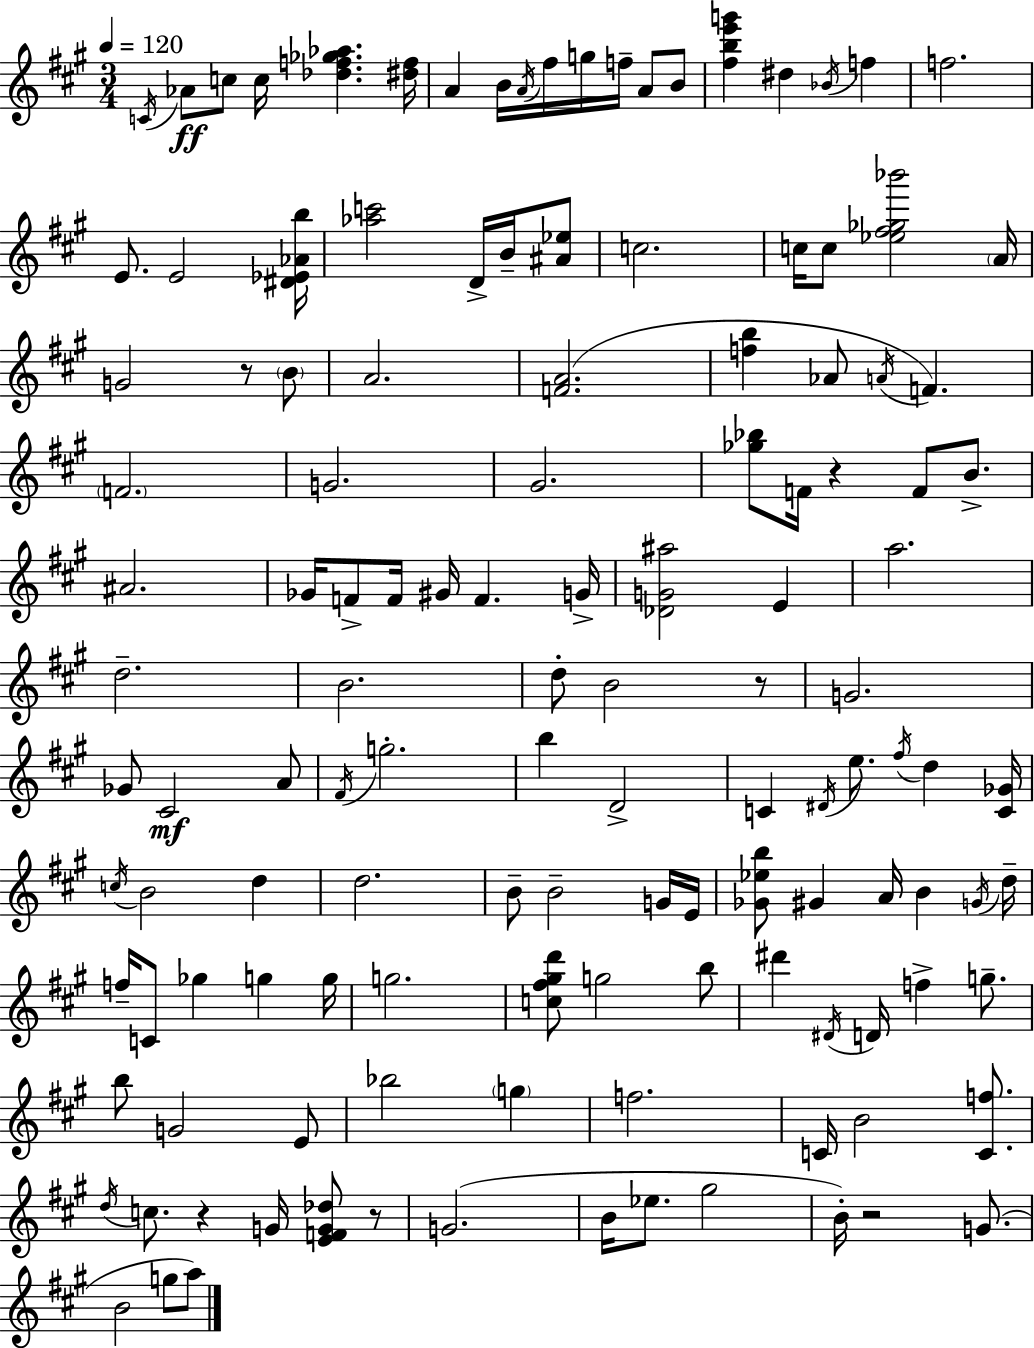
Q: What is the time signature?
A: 3/4